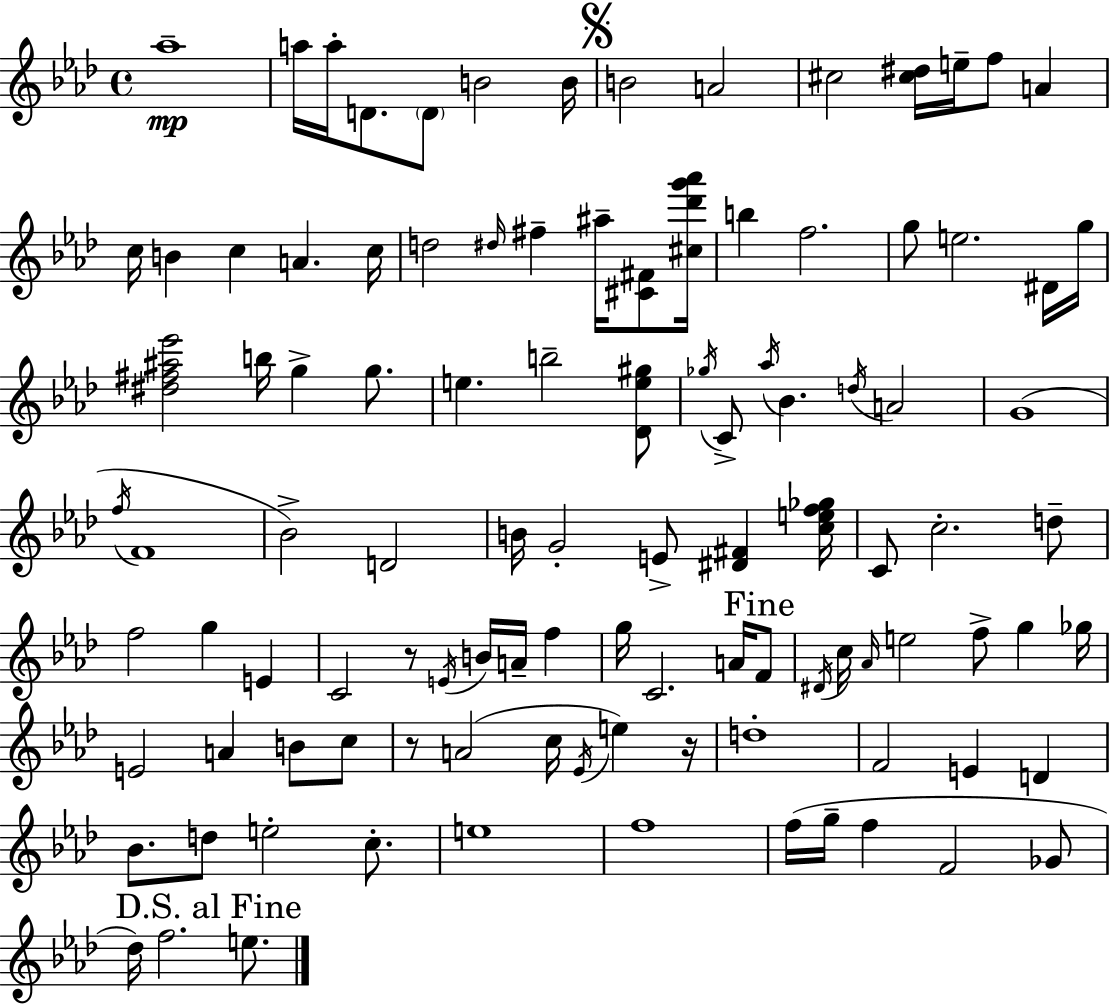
{
  \clef treble
  \time 4/4
  \defaultTimeSignature
  \key f \minor
  aes''1--\mp | a''16 a''16-. d'8. \parenthesize d'8 b'2 b'16 | \mark \markup { \musicglyph "scripts.segno" } b'2 a'2 | cis''2 <cis'' dis''>16 e''16-- f''8 a'4 | \break c''16 b'4 c''4 a'4. c''16 | d''2 \grace { dis''16 } fis''4-- ais''16-- <cis' fis'>8 <cis'' des''' g''' aes'''>16 | b''4 f''2. | g''8 e''2. dis'16 g''16 | \break <dis'' fis'' ais'' ees'''>2 b''16 g''4-> g''8. | e''4. b''2-- <des' e'' gis''>8 | \acciaccatura { ges''16 } c'8-> \acciaccatura { aes''16 } bes'4. \acciaccatura { d''16 } a'2 | g'1( | \break \acciaccatura { f''16 } f'1 | bes'2->) d'2 | b'16 g'2-. e'8-> <dis' fis'>4 <c'' e'' f'' ges''>16 | c'8 c''2.-. d''8-- | \break f''2 g''4 e'4 | c'2 r8 \acciaccatura { e'16 } b'16 a'16-- f''4 | g''16 c'2. a'16 f'8 | \once \override Score.RehearsalMark.break-visibility = #begin-of-line-invisible \once \override Score.RehearsalMark.self-alignment-X = #RIGHT \mark "Fine" \acciaccatura { dis'16 } c''16 \grace { aes'16 } e''2 f''8-> g''4 ges''16 | \break e'2 a'4 b'8 c''8 | r8 a'2( c''16 \acciaccatura { ees'16 } e''4) r16 | d''1-. | f'2 e'4 d'4 | \break bes'8. d''8 e''2-. c''8.-. | e''1 | f''1 | f''16( g''16-- f''4 f'2 ges'8 | \break des''16) f''2. e''8. | \once \override Score.RehearsalMark.break-visibility = #begin-of-line-invisible \once \override Score.RehearsalMark.self-alignment-X = #RIGHT \mark "D.S. al Fine" \bar "|."
}